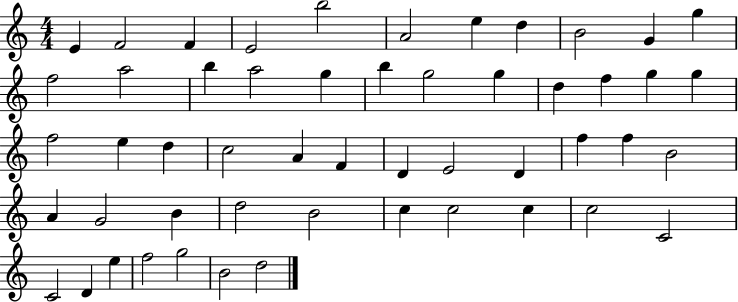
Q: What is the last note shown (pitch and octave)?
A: D5